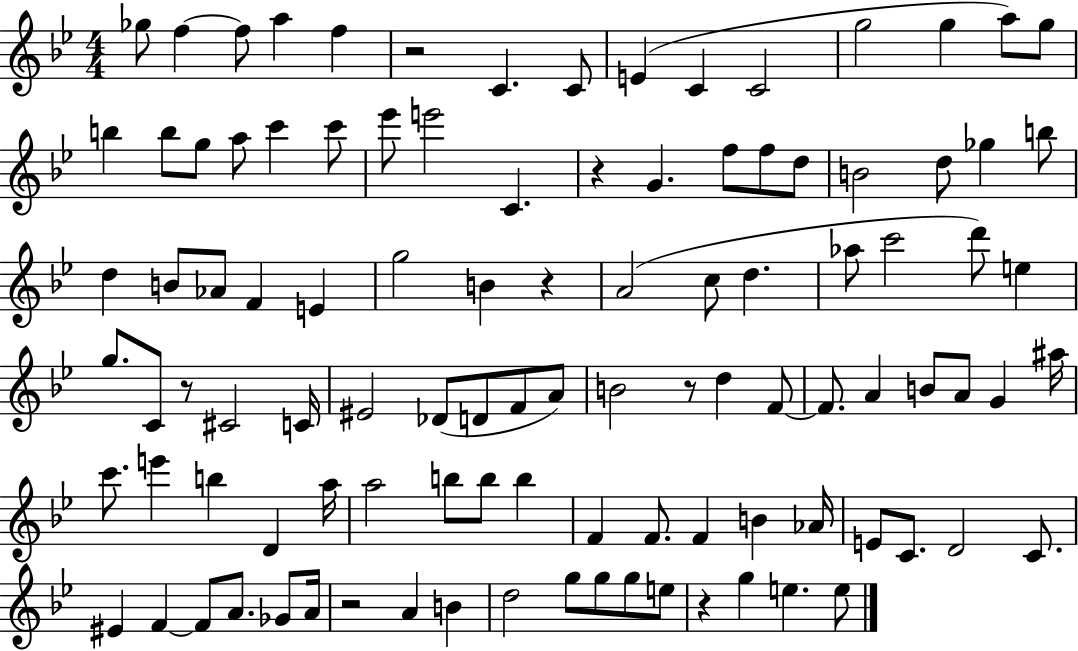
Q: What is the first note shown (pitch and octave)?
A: Gb5